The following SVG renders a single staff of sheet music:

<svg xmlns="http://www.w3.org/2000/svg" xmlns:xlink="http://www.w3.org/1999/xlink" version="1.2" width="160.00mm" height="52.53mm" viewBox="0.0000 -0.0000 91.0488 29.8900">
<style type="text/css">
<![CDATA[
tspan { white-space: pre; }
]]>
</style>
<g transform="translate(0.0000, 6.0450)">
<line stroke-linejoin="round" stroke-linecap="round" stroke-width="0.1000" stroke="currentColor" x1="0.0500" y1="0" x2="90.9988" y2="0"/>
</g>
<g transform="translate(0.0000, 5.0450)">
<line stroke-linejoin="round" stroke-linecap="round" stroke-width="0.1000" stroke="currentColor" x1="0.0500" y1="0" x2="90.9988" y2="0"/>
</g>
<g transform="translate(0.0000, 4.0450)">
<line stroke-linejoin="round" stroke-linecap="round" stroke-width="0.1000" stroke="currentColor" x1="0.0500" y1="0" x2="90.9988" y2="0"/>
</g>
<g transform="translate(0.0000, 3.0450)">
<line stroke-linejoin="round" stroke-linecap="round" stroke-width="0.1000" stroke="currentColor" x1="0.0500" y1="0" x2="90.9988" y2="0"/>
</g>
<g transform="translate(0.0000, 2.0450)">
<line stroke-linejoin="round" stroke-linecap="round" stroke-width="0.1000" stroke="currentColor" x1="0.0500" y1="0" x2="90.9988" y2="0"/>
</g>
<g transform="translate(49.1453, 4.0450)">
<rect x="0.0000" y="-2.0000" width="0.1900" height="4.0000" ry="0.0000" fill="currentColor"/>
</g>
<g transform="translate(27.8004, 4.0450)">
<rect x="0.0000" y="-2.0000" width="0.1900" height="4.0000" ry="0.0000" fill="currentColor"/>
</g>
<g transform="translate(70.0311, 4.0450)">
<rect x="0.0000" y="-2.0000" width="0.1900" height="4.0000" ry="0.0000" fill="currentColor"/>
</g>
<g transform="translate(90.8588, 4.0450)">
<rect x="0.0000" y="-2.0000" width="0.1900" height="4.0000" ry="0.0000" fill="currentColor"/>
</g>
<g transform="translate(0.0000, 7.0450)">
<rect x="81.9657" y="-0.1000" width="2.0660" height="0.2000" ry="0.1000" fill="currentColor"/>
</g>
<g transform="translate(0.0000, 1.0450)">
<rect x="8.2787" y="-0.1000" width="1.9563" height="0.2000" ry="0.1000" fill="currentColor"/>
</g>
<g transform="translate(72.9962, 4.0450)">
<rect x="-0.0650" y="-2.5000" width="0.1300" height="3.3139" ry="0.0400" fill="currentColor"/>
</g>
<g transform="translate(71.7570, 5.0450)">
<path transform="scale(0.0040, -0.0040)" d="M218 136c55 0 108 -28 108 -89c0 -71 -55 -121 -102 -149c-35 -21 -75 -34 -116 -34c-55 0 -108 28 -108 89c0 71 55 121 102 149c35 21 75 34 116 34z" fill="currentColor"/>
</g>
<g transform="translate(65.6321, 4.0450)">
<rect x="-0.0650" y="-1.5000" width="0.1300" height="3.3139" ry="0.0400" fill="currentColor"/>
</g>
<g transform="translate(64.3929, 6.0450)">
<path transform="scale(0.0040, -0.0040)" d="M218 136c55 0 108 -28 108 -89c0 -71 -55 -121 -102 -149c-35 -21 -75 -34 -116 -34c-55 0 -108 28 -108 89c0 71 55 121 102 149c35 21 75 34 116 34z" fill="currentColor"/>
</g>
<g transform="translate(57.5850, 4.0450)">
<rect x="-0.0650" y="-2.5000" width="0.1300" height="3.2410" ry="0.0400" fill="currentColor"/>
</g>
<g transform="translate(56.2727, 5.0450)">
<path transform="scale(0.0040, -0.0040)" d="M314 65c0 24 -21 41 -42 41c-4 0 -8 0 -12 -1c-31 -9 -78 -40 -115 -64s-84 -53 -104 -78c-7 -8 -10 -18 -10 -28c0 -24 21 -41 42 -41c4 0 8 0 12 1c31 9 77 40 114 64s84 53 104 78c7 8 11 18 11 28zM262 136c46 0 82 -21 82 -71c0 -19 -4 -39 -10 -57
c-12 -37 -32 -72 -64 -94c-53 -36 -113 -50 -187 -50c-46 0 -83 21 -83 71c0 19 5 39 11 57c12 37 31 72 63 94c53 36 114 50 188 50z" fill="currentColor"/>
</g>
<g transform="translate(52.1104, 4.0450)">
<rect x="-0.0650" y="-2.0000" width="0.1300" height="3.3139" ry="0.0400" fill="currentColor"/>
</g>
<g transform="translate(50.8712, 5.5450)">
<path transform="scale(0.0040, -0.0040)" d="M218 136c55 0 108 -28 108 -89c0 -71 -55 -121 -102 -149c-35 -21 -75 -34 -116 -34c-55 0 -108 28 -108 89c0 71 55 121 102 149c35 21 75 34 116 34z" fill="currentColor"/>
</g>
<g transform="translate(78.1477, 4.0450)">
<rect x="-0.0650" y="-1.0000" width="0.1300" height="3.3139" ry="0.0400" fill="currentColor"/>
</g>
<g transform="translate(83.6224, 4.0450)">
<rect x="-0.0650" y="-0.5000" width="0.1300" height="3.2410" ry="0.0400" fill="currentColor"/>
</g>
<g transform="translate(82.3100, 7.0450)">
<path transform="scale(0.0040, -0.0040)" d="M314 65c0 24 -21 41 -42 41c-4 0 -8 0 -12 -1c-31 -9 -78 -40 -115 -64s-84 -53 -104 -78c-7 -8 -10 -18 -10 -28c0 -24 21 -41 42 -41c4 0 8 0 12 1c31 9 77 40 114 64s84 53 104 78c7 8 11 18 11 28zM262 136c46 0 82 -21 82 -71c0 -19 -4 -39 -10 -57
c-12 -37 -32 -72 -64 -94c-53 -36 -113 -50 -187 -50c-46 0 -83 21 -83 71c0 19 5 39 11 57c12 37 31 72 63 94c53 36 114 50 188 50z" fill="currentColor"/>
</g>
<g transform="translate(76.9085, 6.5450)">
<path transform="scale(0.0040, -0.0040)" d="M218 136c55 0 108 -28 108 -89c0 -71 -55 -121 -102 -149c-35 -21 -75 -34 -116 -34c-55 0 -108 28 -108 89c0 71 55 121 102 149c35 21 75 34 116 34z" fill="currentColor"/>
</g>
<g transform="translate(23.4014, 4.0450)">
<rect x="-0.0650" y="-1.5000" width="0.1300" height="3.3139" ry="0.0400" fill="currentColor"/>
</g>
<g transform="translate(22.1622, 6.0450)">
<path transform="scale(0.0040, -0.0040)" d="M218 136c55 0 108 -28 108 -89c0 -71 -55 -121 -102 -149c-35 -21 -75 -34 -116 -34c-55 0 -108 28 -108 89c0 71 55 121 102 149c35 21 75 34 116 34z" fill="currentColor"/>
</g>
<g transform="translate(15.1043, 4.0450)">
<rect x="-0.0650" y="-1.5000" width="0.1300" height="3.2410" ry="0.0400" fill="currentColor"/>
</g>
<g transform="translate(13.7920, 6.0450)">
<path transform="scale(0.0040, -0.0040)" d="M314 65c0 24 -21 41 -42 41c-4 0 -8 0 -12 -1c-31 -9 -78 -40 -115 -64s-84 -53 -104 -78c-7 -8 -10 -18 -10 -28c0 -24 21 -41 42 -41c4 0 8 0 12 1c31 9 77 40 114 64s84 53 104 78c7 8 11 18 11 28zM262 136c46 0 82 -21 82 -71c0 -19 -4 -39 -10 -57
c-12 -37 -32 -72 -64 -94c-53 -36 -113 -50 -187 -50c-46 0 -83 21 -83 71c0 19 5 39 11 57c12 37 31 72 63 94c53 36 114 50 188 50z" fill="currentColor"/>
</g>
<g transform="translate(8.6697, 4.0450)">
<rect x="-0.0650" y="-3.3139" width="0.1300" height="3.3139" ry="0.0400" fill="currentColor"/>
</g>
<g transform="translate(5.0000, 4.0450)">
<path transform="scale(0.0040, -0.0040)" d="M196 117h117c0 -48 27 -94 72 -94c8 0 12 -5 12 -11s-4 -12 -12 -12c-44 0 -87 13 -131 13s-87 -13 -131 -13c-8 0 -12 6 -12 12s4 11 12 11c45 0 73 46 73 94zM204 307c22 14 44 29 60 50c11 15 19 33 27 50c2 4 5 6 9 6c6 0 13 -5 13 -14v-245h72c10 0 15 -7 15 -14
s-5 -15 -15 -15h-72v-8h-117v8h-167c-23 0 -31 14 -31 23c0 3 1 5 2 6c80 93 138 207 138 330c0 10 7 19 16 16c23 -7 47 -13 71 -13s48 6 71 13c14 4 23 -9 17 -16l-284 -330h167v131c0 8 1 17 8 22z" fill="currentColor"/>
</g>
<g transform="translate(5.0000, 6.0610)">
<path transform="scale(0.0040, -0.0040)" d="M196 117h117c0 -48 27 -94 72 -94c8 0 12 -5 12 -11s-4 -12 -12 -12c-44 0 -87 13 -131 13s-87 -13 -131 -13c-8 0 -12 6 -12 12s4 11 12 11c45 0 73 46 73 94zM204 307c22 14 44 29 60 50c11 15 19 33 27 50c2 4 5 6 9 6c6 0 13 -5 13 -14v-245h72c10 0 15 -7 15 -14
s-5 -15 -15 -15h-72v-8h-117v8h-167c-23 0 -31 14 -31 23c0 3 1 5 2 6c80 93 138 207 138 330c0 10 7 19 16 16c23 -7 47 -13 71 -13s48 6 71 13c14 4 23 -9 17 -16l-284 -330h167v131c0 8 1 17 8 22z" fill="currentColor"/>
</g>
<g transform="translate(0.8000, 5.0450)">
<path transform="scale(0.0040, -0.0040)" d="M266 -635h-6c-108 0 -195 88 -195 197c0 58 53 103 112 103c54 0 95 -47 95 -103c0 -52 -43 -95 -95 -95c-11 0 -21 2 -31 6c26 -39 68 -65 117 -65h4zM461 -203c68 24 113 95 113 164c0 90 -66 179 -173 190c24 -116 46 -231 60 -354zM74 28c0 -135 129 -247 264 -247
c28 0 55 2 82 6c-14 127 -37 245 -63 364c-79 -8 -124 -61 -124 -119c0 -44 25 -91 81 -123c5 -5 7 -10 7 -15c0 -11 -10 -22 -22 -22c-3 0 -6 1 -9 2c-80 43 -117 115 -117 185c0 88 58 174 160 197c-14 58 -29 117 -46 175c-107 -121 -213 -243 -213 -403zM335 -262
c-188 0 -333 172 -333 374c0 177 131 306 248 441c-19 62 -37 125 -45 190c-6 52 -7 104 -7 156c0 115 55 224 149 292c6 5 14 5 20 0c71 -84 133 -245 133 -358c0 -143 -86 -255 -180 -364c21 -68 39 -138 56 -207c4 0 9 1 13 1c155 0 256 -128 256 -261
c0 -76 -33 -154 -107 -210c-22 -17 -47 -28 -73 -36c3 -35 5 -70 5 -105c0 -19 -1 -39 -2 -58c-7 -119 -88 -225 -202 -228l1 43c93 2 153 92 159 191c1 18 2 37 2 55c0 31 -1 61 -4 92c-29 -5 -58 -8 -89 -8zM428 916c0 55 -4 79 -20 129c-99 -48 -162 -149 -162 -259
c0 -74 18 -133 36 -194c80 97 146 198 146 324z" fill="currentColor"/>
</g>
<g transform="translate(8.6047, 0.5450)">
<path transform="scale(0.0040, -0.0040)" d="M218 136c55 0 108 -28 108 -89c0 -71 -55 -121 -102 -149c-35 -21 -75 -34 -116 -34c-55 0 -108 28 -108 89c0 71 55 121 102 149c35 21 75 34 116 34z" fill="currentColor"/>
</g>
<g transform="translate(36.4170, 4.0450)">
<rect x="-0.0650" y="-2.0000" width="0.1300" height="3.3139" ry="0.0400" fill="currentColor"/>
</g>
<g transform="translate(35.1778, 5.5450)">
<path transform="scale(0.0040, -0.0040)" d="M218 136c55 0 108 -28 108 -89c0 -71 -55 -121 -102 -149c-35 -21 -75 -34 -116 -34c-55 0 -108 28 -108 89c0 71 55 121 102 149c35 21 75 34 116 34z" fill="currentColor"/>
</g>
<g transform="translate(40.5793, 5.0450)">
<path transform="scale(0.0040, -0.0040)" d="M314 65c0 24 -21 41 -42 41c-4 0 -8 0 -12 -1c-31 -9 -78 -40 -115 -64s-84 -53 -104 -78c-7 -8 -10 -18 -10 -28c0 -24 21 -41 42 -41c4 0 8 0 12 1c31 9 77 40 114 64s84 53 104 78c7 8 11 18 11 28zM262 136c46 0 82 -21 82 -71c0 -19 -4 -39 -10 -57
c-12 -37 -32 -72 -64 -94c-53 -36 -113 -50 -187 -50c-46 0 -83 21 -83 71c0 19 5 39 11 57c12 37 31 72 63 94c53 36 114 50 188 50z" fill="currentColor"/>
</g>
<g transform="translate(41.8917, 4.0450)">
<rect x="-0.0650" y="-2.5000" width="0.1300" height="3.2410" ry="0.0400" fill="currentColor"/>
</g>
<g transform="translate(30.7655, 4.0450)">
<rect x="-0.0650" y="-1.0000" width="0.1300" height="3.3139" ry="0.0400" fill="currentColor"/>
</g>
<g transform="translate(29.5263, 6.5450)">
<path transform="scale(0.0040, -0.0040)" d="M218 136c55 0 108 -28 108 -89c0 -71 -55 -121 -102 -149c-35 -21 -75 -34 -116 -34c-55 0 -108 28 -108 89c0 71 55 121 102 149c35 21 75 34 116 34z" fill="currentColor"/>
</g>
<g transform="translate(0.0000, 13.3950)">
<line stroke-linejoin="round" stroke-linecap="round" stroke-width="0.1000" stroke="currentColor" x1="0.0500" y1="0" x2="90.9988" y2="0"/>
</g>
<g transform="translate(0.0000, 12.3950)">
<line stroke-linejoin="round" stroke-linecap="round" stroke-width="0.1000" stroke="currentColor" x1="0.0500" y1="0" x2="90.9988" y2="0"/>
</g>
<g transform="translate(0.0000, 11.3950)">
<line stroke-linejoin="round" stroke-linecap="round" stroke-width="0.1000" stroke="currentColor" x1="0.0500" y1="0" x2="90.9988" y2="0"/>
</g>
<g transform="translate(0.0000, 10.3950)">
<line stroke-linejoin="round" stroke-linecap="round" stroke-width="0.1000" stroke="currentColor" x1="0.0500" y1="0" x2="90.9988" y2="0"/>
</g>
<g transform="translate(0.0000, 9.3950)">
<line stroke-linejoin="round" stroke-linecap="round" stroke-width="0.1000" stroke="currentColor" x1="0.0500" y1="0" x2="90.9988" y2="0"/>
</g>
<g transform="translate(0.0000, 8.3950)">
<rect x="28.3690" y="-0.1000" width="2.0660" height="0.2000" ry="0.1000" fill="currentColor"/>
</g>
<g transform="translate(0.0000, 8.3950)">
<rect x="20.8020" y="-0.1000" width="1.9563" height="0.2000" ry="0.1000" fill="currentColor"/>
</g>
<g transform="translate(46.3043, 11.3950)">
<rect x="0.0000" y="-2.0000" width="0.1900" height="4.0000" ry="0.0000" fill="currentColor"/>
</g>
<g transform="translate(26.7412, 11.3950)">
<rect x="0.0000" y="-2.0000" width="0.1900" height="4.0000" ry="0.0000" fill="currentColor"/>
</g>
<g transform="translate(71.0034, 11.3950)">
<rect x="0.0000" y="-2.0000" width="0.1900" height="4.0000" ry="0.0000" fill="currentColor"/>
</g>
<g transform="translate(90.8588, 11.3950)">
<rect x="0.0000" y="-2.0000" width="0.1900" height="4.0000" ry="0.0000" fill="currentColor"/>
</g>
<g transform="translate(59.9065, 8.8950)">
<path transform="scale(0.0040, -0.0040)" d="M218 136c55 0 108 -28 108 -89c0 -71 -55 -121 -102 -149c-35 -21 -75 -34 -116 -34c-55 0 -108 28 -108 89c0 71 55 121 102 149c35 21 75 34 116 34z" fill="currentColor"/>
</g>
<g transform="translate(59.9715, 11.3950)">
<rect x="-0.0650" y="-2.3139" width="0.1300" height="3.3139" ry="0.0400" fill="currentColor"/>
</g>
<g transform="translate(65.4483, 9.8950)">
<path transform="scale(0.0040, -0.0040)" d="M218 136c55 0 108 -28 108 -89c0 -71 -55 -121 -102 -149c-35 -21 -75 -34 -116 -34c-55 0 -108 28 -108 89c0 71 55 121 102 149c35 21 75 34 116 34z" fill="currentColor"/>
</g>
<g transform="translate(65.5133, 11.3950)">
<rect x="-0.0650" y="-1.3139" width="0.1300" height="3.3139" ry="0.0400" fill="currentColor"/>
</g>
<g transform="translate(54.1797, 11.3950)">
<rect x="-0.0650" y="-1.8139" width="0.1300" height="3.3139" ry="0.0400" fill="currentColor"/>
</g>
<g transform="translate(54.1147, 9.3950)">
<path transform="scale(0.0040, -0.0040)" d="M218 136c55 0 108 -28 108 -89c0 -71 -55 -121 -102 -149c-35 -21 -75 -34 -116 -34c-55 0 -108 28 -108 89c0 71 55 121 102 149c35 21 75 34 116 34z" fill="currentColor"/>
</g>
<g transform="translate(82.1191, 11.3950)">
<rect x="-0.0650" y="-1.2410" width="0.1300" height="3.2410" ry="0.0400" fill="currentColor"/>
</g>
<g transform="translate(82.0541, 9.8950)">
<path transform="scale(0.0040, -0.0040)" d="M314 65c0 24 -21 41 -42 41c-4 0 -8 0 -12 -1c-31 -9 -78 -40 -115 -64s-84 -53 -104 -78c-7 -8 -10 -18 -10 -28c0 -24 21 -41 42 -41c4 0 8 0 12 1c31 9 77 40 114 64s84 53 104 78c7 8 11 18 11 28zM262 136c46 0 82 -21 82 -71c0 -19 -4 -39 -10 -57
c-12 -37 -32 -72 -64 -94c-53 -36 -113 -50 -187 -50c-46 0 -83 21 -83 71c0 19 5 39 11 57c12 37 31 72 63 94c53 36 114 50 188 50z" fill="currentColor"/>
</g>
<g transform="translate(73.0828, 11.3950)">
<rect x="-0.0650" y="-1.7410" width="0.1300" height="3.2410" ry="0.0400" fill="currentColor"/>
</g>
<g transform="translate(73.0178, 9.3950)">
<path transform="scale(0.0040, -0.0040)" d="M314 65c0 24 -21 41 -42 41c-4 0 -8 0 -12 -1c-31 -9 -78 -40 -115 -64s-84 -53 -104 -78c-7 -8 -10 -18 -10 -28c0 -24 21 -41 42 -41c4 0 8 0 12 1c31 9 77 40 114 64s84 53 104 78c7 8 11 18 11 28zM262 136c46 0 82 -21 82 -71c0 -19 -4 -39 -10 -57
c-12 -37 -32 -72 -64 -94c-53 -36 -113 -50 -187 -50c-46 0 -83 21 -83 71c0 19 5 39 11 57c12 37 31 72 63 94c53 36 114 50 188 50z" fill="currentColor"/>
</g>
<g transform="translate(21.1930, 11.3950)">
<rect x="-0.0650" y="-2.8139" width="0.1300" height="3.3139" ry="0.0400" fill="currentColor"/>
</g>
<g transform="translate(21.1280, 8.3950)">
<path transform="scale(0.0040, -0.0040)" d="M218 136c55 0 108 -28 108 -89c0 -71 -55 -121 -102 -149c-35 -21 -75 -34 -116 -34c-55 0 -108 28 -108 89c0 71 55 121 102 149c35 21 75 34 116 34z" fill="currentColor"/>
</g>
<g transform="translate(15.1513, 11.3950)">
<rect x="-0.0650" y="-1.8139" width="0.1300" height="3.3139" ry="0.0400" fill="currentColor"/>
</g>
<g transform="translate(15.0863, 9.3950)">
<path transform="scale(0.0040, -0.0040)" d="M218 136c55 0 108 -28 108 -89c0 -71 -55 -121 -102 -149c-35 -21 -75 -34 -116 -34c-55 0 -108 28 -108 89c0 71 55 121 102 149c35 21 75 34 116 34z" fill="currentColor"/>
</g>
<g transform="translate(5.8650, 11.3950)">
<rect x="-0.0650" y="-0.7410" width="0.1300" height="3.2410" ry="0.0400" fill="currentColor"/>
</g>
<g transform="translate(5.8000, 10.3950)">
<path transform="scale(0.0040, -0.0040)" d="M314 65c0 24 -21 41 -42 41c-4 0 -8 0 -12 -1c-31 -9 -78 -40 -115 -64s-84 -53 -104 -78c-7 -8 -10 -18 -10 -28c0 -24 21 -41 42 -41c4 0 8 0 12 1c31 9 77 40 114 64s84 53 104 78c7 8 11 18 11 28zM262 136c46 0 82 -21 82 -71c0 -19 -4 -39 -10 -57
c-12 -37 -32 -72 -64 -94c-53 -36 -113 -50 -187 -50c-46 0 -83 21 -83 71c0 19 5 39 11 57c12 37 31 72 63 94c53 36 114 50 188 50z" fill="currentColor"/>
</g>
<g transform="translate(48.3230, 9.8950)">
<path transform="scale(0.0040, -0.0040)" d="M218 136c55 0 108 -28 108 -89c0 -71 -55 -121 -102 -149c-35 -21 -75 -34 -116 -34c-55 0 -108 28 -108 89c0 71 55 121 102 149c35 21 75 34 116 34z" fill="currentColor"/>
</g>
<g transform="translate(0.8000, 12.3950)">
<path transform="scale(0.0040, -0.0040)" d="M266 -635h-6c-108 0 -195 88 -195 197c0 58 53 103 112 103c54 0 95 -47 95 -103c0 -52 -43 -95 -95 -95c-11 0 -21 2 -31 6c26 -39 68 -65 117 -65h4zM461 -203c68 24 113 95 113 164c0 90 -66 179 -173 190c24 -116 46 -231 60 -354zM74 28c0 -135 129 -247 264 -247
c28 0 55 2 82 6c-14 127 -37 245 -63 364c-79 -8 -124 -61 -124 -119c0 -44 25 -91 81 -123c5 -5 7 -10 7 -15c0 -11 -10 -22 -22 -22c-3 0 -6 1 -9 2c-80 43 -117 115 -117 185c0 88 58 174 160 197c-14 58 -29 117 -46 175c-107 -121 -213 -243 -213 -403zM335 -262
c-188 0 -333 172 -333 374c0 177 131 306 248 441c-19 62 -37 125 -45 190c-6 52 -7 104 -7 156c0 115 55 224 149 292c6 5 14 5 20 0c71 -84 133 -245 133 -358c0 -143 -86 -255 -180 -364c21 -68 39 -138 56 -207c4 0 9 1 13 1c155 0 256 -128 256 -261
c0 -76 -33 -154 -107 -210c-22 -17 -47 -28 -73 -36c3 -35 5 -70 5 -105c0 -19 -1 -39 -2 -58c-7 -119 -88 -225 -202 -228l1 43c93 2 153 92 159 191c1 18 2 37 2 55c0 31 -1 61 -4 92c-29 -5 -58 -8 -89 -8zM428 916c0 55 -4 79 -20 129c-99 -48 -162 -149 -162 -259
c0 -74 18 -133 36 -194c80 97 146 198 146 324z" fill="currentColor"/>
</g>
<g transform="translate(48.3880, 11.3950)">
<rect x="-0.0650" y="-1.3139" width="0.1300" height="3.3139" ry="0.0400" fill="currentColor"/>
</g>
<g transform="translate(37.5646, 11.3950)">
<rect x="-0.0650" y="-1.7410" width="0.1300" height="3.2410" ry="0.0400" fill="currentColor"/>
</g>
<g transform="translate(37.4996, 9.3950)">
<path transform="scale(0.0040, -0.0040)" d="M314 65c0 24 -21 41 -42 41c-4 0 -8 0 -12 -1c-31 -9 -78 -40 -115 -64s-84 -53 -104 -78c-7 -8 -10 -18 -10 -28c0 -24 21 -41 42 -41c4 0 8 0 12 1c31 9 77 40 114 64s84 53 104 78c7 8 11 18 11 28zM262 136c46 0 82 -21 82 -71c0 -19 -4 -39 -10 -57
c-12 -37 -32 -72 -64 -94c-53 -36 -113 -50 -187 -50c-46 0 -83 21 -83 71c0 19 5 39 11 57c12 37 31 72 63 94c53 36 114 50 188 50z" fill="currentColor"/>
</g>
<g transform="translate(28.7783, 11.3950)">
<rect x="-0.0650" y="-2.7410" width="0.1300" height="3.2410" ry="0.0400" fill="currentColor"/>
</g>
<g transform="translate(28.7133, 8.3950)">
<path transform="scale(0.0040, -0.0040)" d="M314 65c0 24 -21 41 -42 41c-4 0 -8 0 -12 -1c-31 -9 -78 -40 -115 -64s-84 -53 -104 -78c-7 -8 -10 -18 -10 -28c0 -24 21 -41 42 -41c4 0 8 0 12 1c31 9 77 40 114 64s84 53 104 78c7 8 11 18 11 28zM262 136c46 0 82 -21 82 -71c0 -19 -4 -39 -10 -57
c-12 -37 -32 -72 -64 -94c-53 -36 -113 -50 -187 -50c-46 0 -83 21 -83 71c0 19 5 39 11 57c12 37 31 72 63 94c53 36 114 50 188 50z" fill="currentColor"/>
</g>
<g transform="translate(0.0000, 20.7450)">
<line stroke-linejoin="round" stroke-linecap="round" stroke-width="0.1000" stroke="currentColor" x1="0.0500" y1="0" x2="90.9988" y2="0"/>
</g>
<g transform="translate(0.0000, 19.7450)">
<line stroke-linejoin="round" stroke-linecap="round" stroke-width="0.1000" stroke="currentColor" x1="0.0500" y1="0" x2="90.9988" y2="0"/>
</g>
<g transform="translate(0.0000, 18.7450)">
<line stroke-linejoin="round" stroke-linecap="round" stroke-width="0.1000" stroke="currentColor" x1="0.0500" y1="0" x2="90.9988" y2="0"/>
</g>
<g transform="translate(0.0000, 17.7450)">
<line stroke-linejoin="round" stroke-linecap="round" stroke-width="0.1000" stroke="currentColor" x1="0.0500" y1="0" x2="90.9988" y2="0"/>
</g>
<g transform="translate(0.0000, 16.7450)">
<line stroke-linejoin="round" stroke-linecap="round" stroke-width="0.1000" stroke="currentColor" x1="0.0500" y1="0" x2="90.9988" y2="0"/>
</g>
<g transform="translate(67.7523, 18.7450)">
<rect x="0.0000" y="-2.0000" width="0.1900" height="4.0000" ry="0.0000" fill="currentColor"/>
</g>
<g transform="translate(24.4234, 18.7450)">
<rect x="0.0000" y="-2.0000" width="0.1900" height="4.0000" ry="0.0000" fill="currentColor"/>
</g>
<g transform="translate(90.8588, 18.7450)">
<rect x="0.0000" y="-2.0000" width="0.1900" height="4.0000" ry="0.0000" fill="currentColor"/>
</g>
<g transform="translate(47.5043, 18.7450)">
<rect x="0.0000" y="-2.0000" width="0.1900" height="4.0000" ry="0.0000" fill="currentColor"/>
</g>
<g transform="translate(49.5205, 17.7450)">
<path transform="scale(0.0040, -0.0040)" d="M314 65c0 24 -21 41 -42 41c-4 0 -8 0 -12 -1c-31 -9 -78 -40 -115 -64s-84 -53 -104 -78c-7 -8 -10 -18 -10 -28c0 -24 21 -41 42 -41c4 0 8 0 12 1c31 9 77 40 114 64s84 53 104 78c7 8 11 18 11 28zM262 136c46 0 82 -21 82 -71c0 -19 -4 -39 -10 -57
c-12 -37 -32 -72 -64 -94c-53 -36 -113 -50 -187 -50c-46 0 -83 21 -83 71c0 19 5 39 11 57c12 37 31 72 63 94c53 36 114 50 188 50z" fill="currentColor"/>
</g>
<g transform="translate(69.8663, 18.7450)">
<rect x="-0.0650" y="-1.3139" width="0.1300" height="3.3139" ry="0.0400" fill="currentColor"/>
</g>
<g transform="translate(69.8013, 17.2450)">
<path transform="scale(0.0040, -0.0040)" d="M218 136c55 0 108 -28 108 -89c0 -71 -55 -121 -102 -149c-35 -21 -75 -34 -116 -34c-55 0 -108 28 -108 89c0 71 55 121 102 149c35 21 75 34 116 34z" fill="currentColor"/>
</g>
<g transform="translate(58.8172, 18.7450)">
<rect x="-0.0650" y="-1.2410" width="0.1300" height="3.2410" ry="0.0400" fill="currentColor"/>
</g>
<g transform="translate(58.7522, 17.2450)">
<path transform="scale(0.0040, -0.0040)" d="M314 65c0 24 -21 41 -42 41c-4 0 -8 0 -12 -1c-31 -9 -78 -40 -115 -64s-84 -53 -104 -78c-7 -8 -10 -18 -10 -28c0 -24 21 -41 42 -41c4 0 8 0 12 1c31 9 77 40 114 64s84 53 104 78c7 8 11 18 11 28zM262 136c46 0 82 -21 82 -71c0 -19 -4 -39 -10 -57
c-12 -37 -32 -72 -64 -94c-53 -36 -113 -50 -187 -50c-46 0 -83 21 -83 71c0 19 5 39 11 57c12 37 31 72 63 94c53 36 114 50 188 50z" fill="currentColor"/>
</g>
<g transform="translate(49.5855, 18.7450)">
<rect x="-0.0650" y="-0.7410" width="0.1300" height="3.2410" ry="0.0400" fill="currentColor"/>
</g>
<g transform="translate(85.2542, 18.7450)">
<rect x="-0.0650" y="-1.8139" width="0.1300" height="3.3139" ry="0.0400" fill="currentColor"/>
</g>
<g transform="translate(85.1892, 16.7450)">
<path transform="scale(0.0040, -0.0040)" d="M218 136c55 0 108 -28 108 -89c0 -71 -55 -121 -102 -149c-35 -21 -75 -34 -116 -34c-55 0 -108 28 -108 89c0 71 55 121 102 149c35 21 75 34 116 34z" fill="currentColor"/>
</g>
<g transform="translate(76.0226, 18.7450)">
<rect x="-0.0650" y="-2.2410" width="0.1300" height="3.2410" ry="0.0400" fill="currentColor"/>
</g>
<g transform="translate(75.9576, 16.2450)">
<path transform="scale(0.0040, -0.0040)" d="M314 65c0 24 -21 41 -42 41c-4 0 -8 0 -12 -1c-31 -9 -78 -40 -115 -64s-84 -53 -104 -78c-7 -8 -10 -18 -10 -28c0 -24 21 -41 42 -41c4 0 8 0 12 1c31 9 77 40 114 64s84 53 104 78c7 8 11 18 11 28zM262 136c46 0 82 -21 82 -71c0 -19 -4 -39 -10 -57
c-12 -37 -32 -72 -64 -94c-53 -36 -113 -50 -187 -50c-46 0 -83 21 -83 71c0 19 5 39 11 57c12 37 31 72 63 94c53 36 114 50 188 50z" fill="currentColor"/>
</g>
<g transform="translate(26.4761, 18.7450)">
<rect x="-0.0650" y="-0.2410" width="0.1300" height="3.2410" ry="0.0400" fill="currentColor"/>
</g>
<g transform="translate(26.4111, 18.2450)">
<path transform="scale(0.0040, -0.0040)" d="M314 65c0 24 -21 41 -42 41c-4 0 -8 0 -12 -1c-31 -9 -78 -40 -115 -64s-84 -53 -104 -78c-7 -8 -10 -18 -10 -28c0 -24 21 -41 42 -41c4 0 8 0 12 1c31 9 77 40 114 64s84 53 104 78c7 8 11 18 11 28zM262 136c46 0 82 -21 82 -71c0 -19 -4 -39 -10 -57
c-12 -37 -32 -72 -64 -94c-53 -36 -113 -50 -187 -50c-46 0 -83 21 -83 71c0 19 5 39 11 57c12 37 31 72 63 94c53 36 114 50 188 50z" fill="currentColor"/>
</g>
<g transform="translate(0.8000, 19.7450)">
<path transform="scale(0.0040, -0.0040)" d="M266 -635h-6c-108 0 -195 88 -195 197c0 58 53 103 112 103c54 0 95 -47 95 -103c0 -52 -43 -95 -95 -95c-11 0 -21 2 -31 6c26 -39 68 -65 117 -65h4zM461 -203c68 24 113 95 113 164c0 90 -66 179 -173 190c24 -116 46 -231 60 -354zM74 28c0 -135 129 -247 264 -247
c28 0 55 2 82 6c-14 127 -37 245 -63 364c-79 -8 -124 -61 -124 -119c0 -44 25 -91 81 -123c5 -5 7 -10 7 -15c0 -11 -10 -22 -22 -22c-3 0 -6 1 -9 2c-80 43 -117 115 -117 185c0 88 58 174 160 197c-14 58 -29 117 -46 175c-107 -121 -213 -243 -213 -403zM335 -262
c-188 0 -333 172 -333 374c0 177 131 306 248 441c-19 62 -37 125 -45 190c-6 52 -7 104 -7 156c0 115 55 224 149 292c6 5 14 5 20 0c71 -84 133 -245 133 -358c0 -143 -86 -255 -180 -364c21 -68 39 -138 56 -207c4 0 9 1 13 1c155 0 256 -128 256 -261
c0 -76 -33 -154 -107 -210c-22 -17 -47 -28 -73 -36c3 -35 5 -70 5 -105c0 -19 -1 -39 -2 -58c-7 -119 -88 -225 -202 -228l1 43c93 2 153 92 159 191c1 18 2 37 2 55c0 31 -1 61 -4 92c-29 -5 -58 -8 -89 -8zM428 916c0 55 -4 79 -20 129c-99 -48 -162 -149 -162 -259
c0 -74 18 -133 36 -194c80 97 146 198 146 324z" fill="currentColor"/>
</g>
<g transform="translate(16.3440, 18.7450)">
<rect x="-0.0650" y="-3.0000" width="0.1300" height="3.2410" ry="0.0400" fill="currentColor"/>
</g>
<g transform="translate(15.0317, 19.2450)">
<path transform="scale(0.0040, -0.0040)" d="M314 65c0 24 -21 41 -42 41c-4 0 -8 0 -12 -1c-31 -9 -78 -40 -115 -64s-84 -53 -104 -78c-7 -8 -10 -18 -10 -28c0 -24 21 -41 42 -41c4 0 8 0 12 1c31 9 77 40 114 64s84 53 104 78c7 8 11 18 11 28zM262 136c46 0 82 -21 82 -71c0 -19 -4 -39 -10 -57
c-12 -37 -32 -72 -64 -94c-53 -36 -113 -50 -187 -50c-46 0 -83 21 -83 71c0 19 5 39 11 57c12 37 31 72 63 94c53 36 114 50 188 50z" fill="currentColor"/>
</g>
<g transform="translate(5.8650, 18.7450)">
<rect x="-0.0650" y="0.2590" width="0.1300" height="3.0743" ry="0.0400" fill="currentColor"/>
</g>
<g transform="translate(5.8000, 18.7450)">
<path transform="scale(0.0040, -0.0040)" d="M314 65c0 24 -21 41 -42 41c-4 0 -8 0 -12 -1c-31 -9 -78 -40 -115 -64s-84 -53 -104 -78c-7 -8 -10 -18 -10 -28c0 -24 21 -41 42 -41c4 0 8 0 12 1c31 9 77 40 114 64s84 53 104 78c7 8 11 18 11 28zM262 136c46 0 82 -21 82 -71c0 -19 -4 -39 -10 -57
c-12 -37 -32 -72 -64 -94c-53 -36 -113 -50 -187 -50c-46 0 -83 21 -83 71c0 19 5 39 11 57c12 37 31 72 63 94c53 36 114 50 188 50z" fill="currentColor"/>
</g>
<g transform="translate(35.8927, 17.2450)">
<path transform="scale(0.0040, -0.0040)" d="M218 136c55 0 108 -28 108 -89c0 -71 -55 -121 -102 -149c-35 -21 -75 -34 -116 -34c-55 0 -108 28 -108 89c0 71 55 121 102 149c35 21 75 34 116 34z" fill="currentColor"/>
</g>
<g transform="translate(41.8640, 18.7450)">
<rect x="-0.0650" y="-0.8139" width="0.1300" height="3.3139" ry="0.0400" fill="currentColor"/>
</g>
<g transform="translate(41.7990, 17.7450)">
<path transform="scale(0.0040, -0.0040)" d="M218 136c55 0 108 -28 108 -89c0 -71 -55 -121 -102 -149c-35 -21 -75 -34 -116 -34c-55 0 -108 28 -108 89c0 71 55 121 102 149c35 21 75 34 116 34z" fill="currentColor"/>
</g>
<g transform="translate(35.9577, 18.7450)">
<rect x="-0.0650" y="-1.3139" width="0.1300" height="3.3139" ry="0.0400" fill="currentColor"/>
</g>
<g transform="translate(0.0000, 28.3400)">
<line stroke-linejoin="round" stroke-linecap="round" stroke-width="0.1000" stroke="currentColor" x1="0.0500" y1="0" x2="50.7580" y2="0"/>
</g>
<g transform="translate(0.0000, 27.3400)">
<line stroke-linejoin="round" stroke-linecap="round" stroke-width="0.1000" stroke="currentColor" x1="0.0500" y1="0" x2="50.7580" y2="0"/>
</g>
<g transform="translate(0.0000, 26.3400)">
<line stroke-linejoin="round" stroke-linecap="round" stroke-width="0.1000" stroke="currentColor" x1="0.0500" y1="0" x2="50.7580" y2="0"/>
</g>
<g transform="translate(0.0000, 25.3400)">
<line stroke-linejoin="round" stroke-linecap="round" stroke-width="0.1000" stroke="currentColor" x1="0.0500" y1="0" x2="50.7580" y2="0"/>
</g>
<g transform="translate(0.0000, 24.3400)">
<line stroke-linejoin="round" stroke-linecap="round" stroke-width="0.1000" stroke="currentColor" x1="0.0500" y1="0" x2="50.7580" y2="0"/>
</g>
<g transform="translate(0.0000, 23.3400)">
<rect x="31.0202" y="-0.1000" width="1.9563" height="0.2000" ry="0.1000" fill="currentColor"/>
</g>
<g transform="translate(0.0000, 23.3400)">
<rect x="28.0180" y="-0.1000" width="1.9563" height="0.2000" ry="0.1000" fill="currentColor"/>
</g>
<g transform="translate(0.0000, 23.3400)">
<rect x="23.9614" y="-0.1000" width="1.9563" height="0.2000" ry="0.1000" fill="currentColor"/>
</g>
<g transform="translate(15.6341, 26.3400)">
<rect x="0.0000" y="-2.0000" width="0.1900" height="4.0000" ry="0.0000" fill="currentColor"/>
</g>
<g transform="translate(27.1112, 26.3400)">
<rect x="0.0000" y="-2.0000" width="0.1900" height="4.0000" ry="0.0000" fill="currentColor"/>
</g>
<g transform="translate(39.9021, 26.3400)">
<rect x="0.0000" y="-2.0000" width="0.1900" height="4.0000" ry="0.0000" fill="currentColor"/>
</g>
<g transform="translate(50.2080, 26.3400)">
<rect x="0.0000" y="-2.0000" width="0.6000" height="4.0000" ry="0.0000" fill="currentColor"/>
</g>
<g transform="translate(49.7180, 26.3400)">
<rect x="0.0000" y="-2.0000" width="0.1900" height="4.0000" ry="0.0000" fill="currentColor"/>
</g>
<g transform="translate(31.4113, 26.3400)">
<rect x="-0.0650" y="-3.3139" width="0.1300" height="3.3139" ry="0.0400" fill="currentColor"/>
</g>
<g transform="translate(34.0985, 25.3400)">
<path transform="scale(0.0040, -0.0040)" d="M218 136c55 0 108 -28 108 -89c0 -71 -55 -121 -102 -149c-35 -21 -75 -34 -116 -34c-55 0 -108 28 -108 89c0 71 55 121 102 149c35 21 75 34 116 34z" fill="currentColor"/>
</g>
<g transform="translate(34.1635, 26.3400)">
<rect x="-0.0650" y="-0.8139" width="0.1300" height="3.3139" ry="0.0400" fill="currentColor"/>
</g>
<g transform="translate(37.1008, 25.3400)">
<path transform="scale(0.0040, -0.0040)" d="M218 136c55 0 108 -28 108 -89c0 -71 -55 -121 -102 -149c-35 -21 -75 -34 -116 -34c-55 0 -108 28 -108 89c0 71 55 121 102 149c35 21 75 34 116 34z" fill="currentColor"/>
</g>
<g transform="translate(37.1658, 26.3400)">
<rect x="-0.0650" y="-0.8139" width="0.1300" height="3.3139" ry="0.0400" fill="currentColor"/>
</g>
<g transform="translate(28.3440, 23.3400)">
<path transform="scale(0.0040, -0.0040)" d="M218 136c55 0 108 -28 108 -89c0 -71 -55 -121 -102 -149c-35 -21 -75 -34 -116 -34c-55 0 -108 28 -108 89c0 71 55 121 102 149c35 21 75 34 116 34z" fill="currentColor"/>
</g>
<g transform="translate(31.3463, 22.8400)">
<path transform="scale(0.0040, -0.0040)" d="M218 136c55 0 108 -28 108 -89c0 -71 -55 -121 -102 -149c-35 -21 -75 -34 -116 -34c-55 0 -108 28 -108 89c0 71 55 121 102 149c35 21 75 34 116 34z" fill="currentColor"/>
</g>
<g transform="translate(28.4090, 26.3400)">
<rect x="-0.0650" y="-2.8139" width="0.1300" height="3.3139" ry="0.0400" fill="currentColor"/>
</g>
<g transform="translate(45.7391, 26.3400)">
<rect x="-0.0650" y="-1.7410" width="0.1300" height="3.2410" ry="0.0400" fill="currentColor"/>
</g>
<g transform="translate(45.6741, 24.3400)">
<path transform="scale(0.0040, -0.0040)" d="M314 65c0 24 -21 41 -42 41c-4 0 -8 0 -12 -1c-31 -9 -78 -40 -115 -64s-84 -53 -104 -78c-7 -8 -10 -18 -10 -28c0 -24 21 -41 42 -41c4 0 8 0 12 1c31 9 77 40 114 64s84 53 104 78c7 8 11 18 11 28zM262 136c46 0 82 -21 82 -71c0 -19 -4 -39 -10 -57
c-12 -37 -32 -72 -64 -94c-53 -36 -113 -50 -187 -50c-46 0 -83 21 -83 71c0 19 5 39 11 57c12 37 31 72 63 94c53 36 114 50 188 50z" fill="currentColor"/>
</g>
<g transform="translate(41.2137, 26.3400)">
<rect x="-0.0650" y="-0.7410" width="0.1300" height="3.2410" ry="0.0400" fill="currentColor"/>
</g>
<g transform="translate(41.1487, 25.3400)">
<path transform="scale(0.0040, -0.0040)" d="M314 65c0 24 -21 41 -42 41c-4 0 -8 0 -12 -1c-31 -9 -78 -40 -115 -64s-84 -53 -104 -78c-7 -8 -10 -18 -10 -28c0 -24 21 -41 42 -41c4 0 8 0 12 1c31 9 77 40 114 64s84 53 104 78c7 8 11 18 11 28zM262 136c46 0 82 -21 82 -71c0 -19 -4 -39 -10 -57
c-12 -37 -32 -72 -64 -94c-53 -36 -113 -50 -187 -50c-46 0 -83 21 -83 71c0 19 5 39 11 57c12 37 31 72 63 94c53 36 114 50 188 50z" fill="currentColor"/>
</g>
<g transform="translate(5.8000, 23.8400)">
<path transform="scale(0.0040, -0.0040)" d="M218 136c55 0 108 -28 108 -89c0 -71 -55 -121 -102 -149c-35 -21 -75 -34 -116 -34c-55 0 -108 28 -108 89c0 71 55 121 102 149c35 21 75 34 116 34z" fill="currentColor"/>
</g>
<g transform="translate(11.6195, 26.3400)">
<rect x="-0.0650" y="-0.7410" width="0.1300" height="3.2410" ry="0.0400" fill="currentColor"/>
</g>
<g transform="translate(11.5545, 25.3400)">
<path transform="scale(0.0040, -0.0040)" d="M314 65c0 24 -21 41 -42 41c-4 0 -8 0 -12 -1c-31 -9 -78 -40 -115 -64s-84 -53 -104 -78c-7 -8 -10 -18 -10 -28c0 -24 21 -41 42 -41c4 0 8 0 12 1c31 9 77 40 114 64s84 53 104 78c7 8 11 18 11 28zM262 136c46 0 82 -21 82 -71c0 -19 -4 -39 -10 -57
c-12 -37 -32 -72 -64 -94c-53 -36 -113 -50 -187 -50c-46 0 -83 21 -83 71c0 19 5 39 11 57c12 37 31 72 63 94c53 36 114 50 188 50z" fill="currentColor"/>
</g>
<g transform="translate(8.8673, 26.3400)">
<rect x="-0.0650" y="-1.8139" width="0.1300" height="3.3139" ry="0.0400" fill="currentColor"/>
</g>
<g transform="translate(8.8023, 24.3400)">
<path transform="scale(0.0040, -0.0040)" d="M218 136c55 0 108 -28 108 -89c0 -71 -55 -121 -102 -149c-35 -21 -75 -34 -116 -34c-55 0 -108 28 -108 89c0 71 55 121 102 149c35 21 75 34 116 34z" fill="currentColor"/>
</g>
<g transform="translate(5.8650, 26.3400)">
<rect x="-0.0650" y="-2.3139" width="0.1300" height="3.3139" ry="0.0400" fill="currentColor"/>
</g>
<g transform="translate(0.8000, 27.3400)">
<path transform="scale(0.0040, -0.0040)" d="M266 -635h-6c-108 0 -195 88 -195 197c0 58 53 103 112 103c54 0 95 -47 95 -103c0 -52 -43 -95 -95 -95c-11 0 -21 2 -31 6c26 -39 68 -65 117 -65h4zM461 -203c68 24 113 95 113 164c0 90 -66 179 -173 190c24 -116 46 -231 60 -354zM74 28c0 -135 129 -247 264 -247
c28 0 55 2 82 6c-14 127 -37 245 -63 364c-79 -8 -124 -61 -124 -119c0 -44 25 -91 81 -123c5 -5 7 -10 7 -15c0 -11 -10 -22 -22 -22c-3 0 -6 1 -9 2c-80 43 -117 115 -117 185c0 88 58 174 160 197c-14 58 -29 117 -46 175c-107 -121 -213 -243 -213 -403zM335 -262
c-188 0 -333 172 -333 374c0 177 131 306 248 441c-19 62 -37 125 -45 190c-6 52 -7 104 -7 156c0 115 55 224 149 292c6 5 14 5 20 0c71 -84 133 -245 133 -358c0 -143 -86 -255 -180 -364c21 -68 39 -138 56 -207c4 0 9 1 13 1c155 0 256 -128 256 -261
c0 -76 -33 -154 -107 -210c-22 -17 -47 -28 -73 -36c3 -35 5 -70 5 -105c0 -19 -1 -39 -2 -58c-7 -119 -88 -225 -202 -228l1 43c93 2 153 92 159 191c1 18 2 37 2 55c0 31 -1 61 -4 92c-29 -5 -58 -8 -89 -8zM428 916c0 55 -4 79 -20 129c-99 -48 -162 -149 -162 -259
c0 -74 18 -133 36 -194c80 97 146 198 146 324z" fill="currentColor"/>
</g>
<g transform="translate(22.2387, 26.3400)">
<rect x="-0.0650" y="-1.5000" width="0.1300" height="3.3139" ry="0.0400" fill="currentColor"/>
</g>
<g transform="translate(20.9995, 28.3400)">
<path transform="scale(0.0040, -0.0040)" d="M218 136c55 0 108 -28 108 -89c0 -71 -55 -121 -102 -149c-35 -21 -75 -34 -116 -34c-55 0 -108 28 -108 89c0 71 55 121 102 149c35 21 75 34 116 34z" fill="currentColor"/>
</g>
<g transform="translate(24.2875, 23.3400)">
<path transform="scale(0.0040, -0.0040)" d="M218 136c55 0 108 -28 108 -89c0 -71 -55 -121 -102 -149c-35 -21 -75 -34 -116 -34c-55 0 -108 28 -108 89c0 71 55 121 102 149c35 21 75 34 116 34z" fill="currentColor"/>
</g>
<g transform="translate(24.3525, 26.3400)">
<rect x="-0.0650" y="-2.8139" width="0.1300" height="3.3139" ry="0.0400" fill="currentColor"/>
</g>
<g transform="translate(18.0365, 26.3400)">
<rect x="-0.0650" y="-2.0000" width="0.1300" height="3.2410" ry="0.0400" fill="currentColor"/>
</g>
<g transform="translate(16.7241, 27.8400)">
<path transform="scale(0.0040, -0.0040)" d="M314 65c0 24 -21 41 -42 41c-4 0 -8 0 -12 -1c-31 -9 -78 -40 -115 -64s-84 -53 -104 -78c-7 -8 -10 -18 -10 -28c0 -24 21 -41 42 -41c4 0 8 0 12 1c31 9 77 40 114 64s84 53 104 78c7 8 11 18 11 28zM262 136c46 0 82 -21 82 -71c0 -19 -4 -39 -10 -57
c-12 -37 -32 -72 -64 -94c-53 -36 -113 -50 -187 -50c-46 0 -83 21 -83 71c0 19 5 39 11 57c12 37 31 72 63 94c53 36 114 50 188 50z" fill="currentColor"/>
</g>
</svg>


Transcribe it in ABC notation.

X:1
T:
M:4/4
L:1/8
K:C
b2 E4 E2 | D2 F2 G4 | F2 G4 E2 | G2 D2 C4 |
d4 f2 a2 | a4 f4 | e2 f2 g2 e2 | f4 e4 |
B4 A4 | c4 e2 d2 | d4 e4 | e2 g4 f2 |
g2 f2 d4 | F4 E2 a2 | a2 b2 d2 d2 | d4 f4 |]